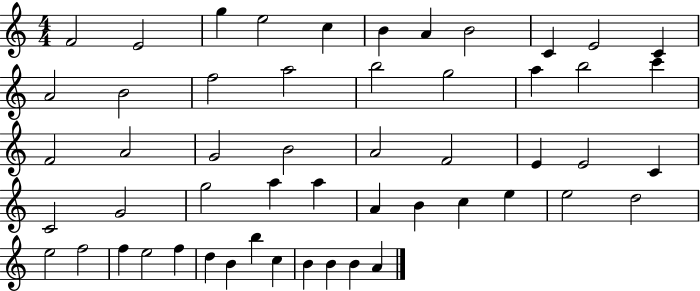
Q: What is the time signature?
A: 4/4